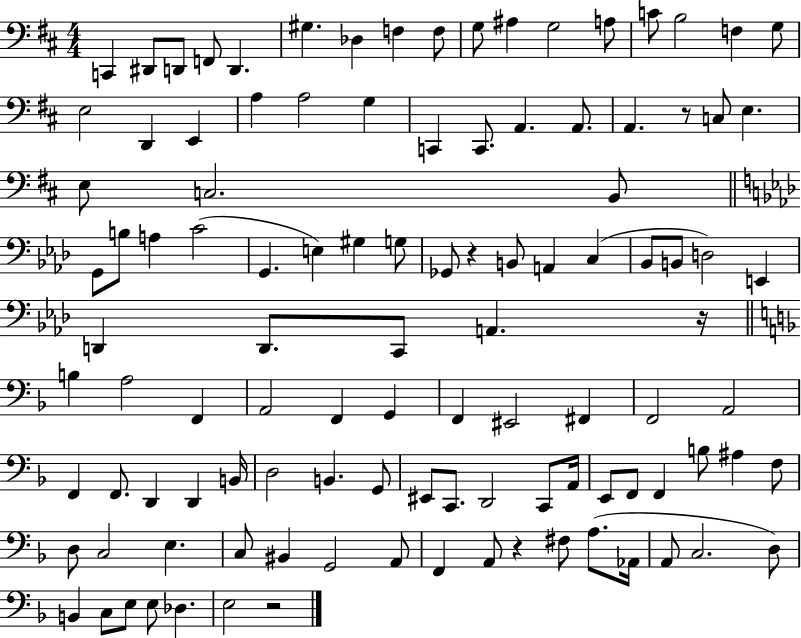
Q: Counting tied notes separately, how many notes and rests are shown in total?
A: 109